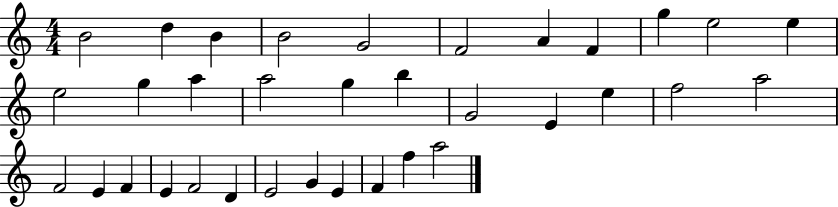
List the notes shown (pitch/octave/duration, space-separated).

B4/h D5/q B4/q B4/h G4/h F4/h A4/q F4/q G5/q E5/h E5/q E5/h G5/q A5/q A5/h G5/q B5/q G4/h E4/q E5/q F5/h A5/h F4/h E4/q F4/q E4/q F4/h D4/q E4/h G4/q E4/q F4/q F5/q A5/h